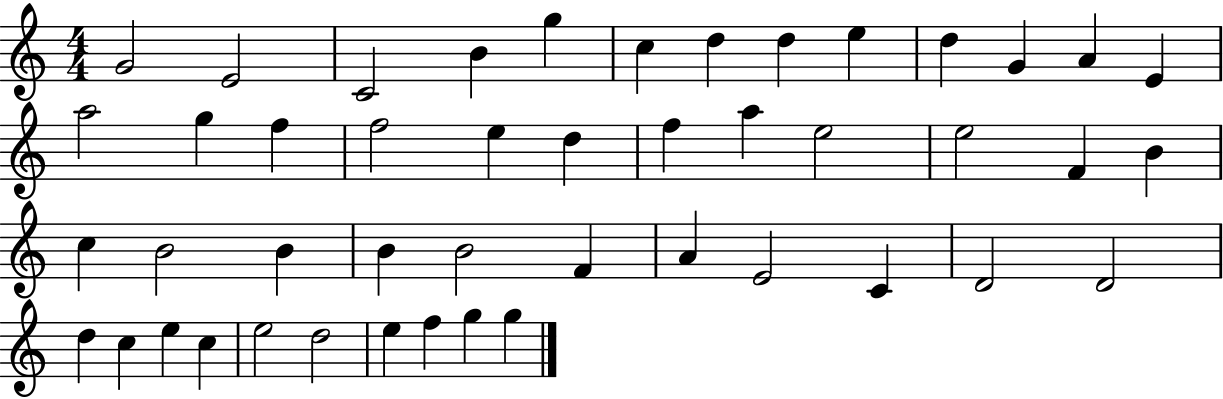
{
  \clef treble
  \numericTimeSignature
  \time 4/4
  \key c \major
  g'2 e'2 | c'2 b'4 g''4 | c''4 d''4 d''4 e''4 | d''4 g'4 a'4 e'4 | \break a''2 g''4 f''4 | f''2 e''4 d''4 | f''4 a''4 e''2 | e''2 f'4 b'4 | \break c''4 b'2 b'4 | b'4 b'2 f'4 | a'4 e'2 c'4 | d'2 d'2 | \break d''4 c''4 e''4 c''4 | e''2 d''2 | e''4 f''4 g''4 g''4 | \bar "|."
}